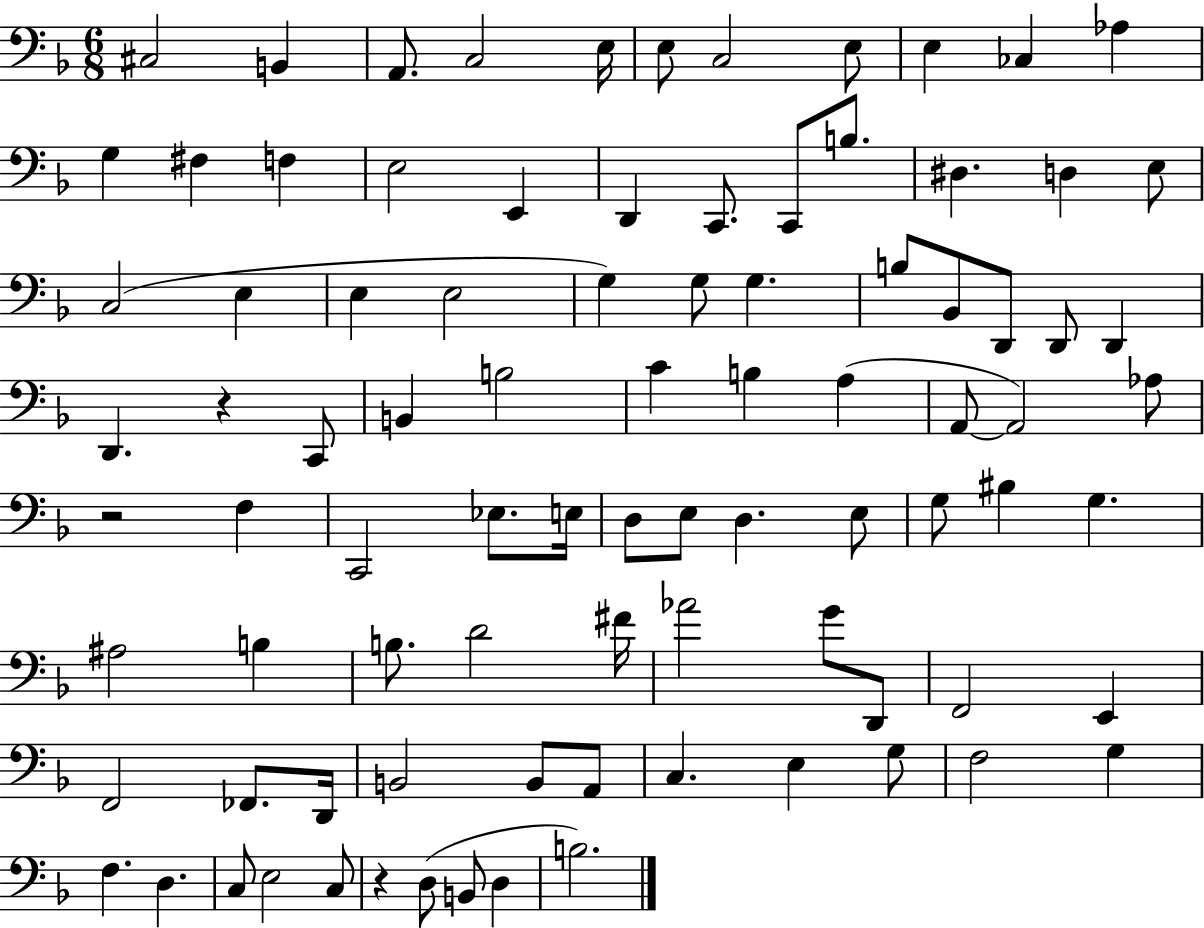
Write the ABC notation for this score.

X:1
T:
M:6/8
L:1/8
K:F clef=bass
^C,4 =B,,2 | A,,3/2 C,4 E,/2 | E, C,4 E, | E,2 _C,2 _A,2 |
G,2 ^F,2 =F,2 | E,4 E,,2 | D,,2 C,,3/2 C,, =B,3/2 | ^D,3 =D,2 E, |
(C,4 E,2 | E,2 E,4 | G,2) G, G,3 | =B, _B,, D,, D,, D,,2 |
D,,3 z2 C,, | =B,,2 =B,4 | C2 =B,2 (A,2 | A,,- A,,4) _A, |
z4 F,2 | C,,4 _E,3/2 =E,/2 | D, E, D,3 E, | G, ^B,2 G,3 |
^A,4 =B,2 | =B,3/2 D4 ^F/2 | _A4 G D,, | F,,4 E,,2 |
F,,4 _F,,3/2 D,,/2 | =B,,4 =B,, A,, | C,3 E,2 G, | F,4 G,2 |
F,3 D,3 | C, E,4 C, | z2 (D, =B,, D,2 | =B,6) |]